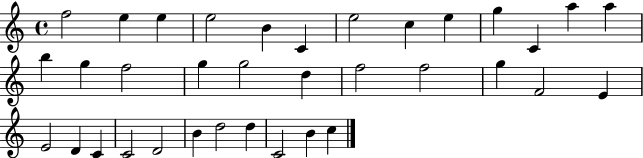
{
  \clef treble
  \time 4/4
  \defaultTimeSignature
  \key c \major
  f''2 e''4 e''4 | e''2 b'4 c'4 | e''2 c''4 e''4 | g''4 c'4 a''4 a''4 | \break b''4 g''4 f''2 | g''4 g''2 d''4 | f''2 f''2 | g''4 f'2 e'4 | \break e'2 d'4 c'4 | c'2 d'2 | b'4 d''2 d''4 | c'2 b'4 c''4 | \break \bar "|."
}